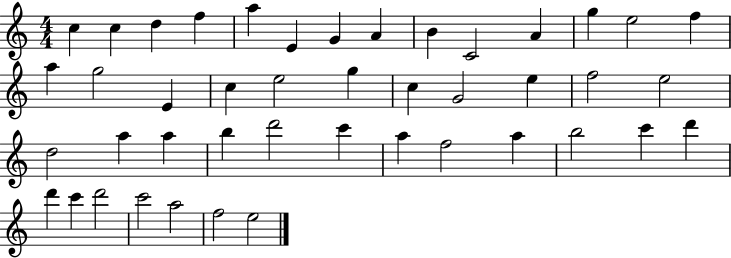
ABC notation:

X:1
T:
M:4/4
L:1/8
K:C
c2 c2 d2 f2 | a2 E2 G2 A2 | B2 C4 A2 | g2 e4 f2 |
a2 g4 E2 | c2 e4 g2 | c2 G4 e2 | f4 e4 |
d4 a2 a2 | b2 d'4 c'2 | a2 f4 a2 | b4 c'2 d'2 |
d'2 c'2 d'4 | c'4 a4 | f4 e4 |]